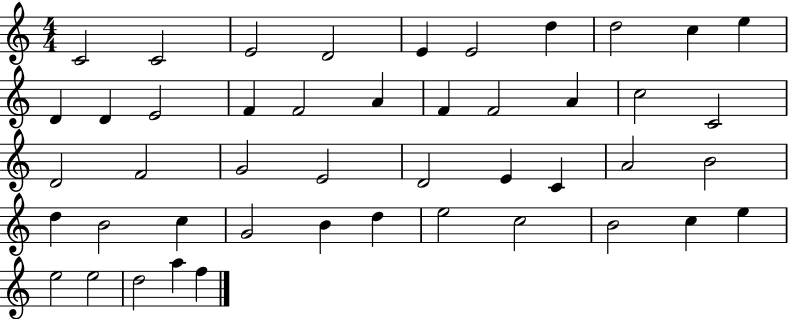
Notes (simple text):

C4/h C4/h E4/h D4/h E4/q E4/h D5/q D5/h C5/q E5/q D4/q D4/q E4/h F4/q F4/h A4/q F4/q F4/h A4/q C5/h C4/h D4/h F4/h G4/h E4/h D4/h E4/q C4/q A4/h B4/h D5/q B4/h C5/q G4/h B4/q D5/q E5/h C5/h B4/h C5/q E5/q E5/h E5/h D5/h A5/q F5/q